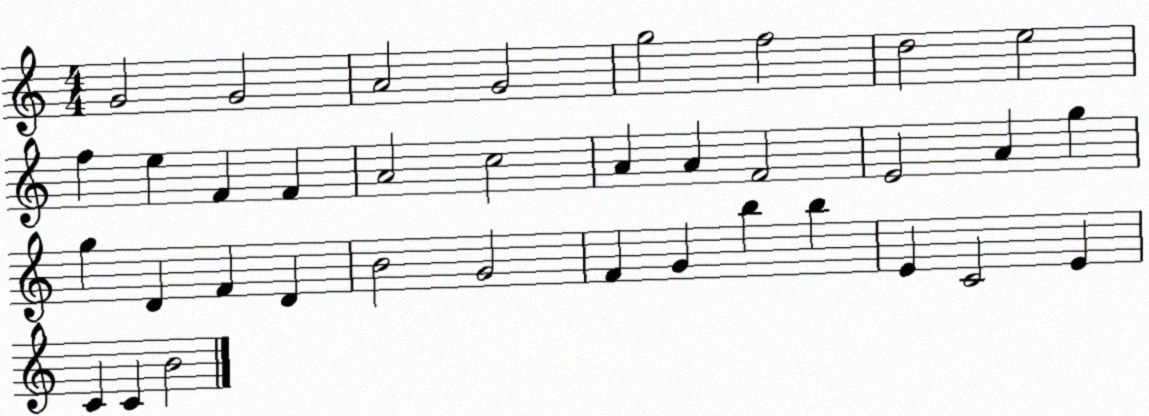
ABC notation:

X:1
T:
M:4/4
L:1/8
K:C
G4 G4 | A4 G4 | g4 f4 | d4 e4 |
f2 e2 F2 F2 | A4 c4 | A2 A2 F4 | E4 A2 g2 |
g2 D2 F2 D2 | B4 G4 | F2 G2 b2 b2 | E2 C4 E2 |
C2 C2 B4 |]